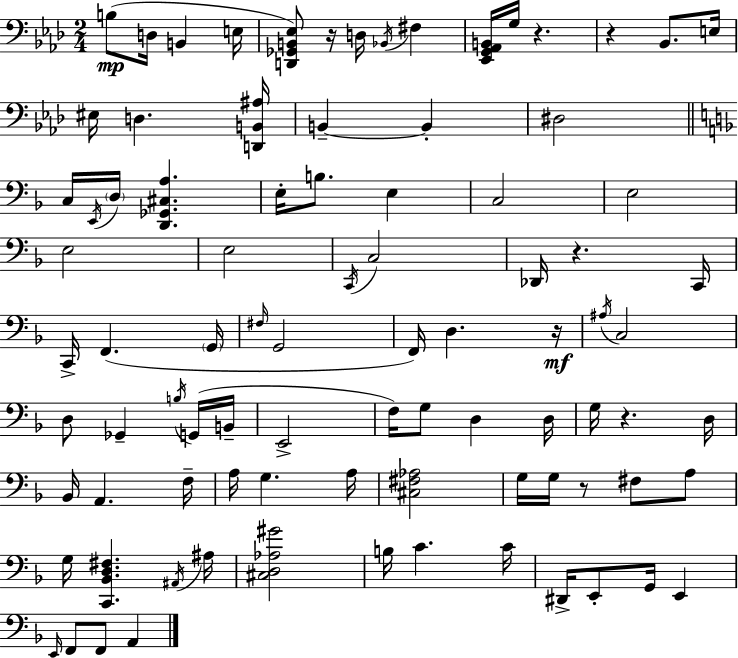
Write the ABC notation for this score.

X:1
T:
M:2/4
L:1/8
K:Fm clef=bass
(!mp!=B, =D,/2 =B,,2 =E,/2 | [=D,,_G,,=B,,E,]) z/2 =D,/2 {/_B,,/2} ^F,2 | [E,,G,,A,,=B,,]/2 G,/2 z3 | z2 B,,3/2 =E,/2 |
^E,/2 =D,3 [=D,,=B,,^A,]/2 | !tenuto!=B,,2- .=B,,2 | ^D,4 ||
K:Dm clef=bass
C,/2 {/E,,/2} D,/2 [D,,_G,,^C,A,]3 | .E,/2 =B,3/2 E,2 | C,4 | E,4 |
E,4 | E,4 | {/C,,/2} C,4 | _D,,/2 z3 C,,/2 |
!accent!C,,/2 (F,,3 G,,/2 | {^F,/2} G,,4 | F,,/2) D,3 !mf!z/2 | {/^A,/2} C,4 |
D, !tenuto!_G,,2 {/=B,/2} (=G,,/2 !tenuto!=B,,/2 | !accent!E,,4 | F,/2) G, D,2 D,/2 | G,/2 z3 D,/2 |
B,,/2 A,,3 !tenuto!F,/2 | A,/2 G,3 A,/2 | [^C,^F,_A,]4 | G,/2 G,/2 z ^F, A, |
G,/2 [C,,B,,D,^F,]3 {/^A,,/2} ^A,/2 | [^C,D,_A,^G]4 | =B,/2 C3 C/2 | !accent!^D,,/2 .E,, G,,/2 E,,2 |
{E,,/2} F,, F,, A,,2 |]